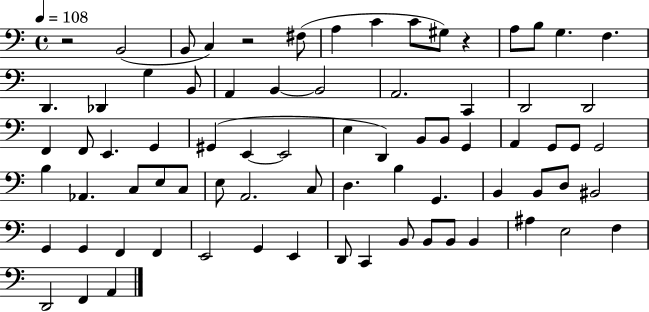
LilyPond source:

{
  \clef bass
  \time 4/4
  \defaultTimeSignature
  \key c \major
  \tempo 4 = 108
  r2 b,2( | b,8 c4) r2 fis8( | a4 c'4 c'8 gis8) r4 | a8 b8 g4. f4. | \break d,4. des,4 g4 b,8 | a,4 b,4~ b,2 | a,2. c,4 | d,2 d,2 | \break f,4 f,8 e,4. g,4 | gis,4( e,4~ e,2 | e4 d,4) b,8 b,8 g,4 | a,4 g,8 g,8 g,2 | \break b4 aes,4. c8 e8 c8 | e8 a,2. c8 | d4. b4 g,4. | b,4 b,8 d8 bis,2 | \break g,4 g,4 f,4 f,4 | e,2 g,4 e,4 | d,8 c,4 b,8 b,8 b,8 b,4 | ais4 e2 f4 | \break d,2 f,4 a,4 | \bar "|."
}